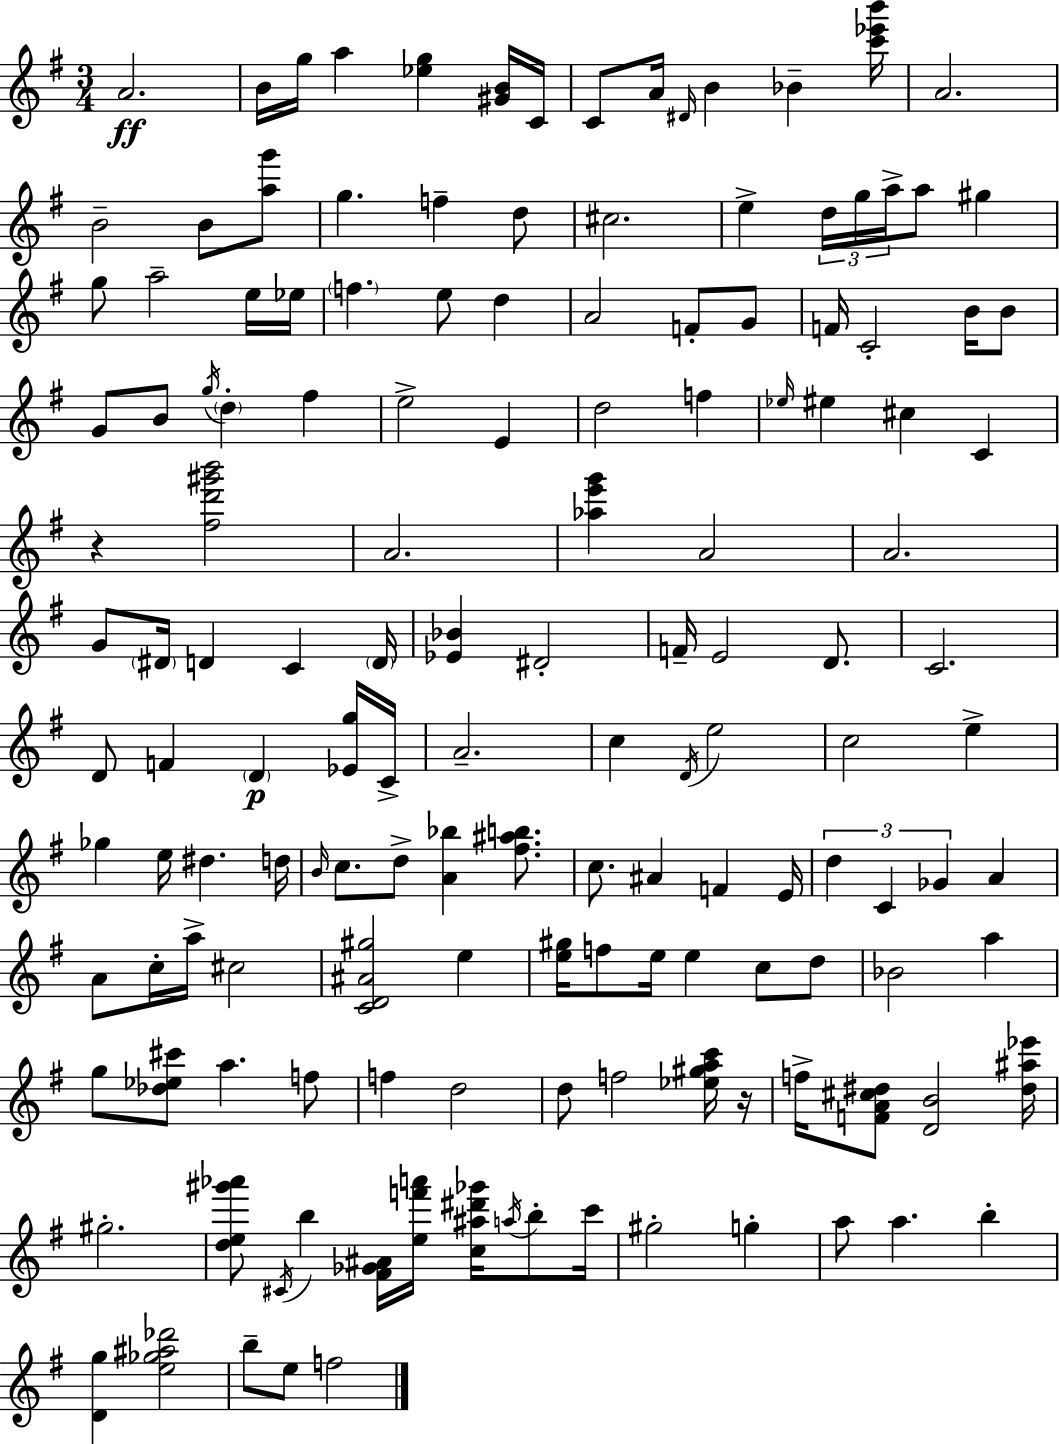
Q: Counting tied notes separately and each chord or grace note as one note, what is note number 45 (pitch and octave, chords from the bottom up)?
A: D5